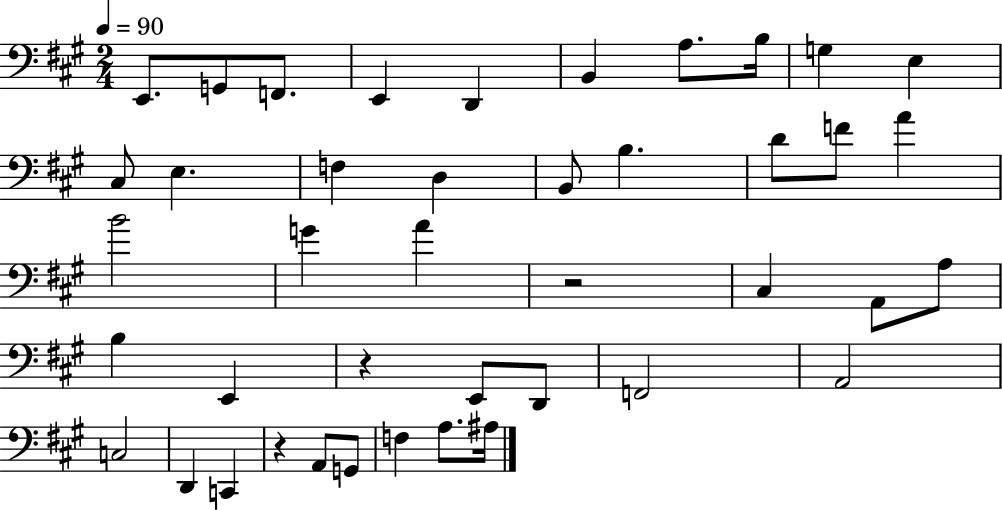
E2/e. G2/e F2/e. E2/q D2/q B2/q A3/e. B3/s G3/q E3/q C#3/e E3/q. F3/q D3/q B2/e B3/q. D4/e F4/e A4/q B4/h G4/q A4/q R/h C#3/q A2/e A3/e B3/q E2/q R/q E2/e D2/e F2/h A2/h C3/h D2/q C2/q R/q A2/e G2/e F3/q A3/e. A#3/s